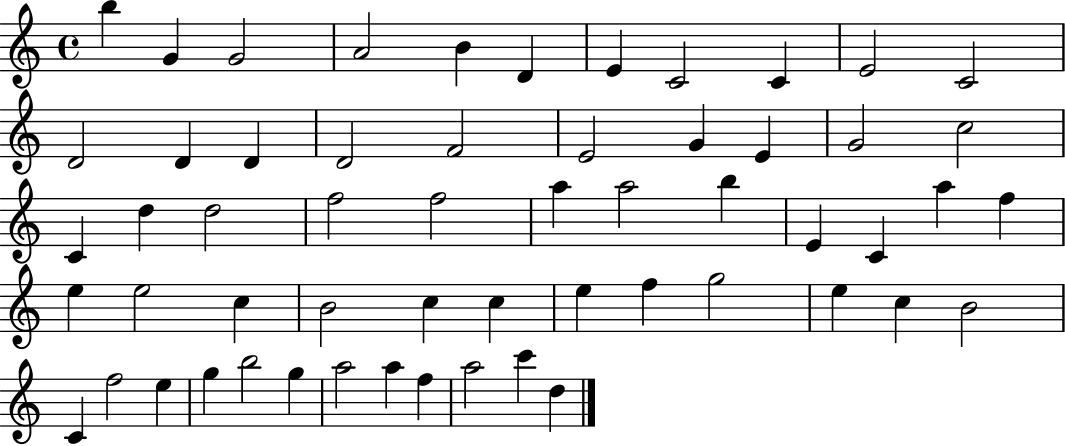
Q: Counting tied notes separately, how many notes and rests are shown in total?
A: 57